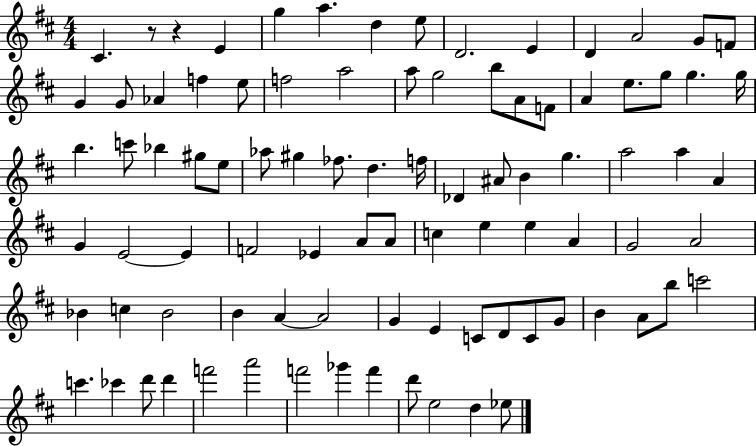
C#4/q. R/e R/q E4/q G5/q A5/q. D5/q E5/e D4/h. E4/q D4/q A4/h G4/e F4/e G4/q G4/e Ab4/q F5/q E5/e F5/h A5/h A5/e G5/h B5/e A4/e F4/e A4/q E5/e. G5/e G5/q. G5/s B5/q. C6/e Bb5/q G#5/e E5/e Ab5/e G#5/q Fb5/e. D5/q. F5/s Db4/q A#4/e B4/q G5/q. A5/h A5/q A4/q G4/q E4/h E4/q F4/h Eb4/q A4/e A4/e C5/q E5/q E5/q A4/q G4/h A4/h Bb4/q C5/q Bb4/h B4/q A4/q A4/h G4/q E4/q C4/e D4/e C4/e G4/e B4/q A4/e B5/e C6/h C6/q. Cb6/q D6/e D6/q F6/h A6/h F6/h Gb6/q F6/q D6/e E5/h D5/q Eb5/e